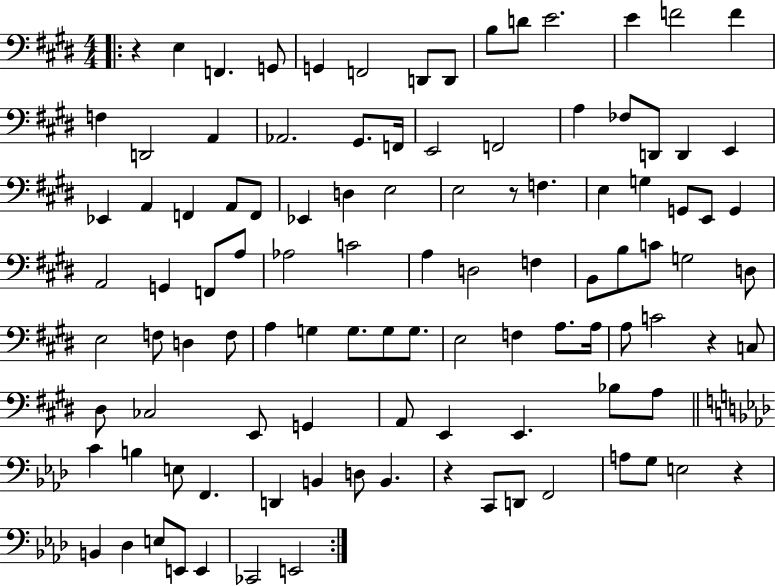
X:1
T:
M:4/4
L:1/8
K:E clef=bass
|: z2 E,2 =F,,3 =G,, | =G,,2 =F,,4 =D,, =D,, | B, =D E6 | E2 =F4 =F2 |
=F,2 =D,,4 A,,2 | _A,,6 G,,3/2 =F,,/2 | E,,4 =F,,4 | A,2 _F, =D,, =D,,2 E,,2 |
_E,,2 A,,2 =F,,2 A,, =F,, | _E,,2 =D,2 =E,4 | E,4 z =F,3 | E,2 =G,2 =G,, E,, =G,,2 |
A,,4 =G,,2 =F,, A, | _A,4 =C4 | A,2 =D,4 =F,2 | B,, B, =C =G,4 =D, |
E,4 =F, =D,2 =F, | A,2 =G,2 =G,3/2 =G, =G,3/2 | E,4 =F,2 A,3/2 A,/2 | A, =C4 z2 =C, |
D, _C,4 E,, =G,,2 | A,, E,,2 E,,3 _B, A, ||
K:Fm clef=bass
C2 =B,2 =E, F,,3 | =D,,2 =B,,2 =D, =B,,3 | z2 C,, =D,, F,,4 | =A, G, =E,4 z2 |
=B,,2 D,2 =E, =E,, =E,,2 | _C,,4 =E,,4 :|